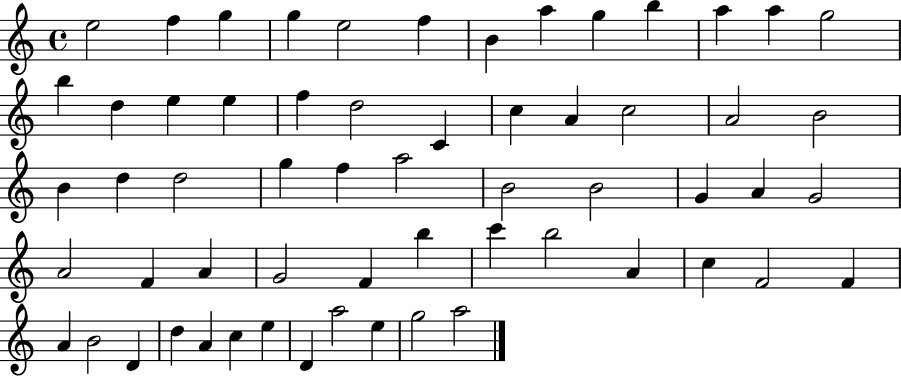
E5/h F5/q G5/q G5/q E5/h F5/q B4/q A5/q G5/q B5/q A5/q A5/q G5/h B5/q D5/q E5/q E5/q F5/q D5/h C4/q C5/q A4/q C5/h A4/h B4/h B4/q D5/q D5/h G5/q F5/q A5/h B4/h B4/h G4/q A4/q G4/h A4/h F4/q A4/q G4/h F4/q B5/q C6/q B5/h A4/q C5/q F4/h F4/q A4/q B4/h D4/q D5/q A4/q C5/q E5/q D4/q A5/h E5/q G5/h A5/h